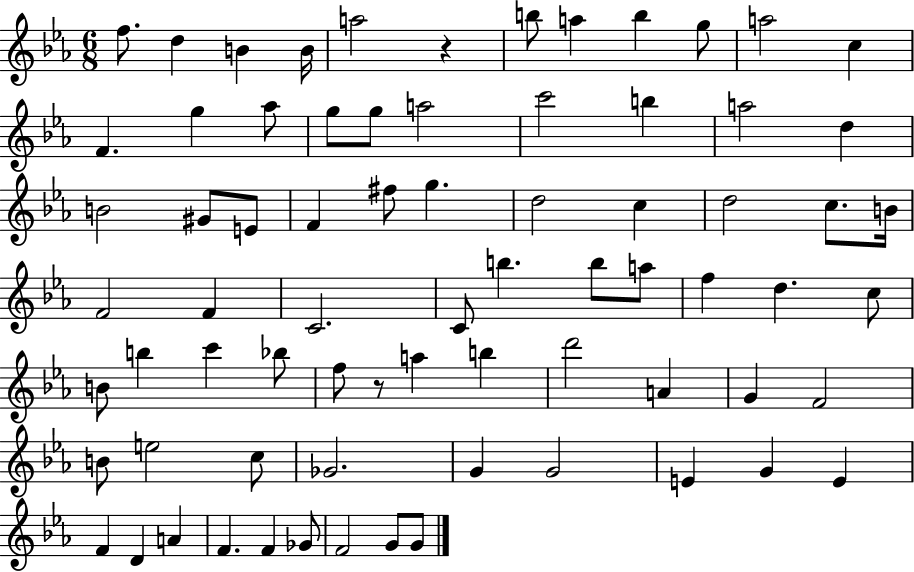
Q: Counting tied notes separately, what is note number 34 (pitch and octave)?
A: F4